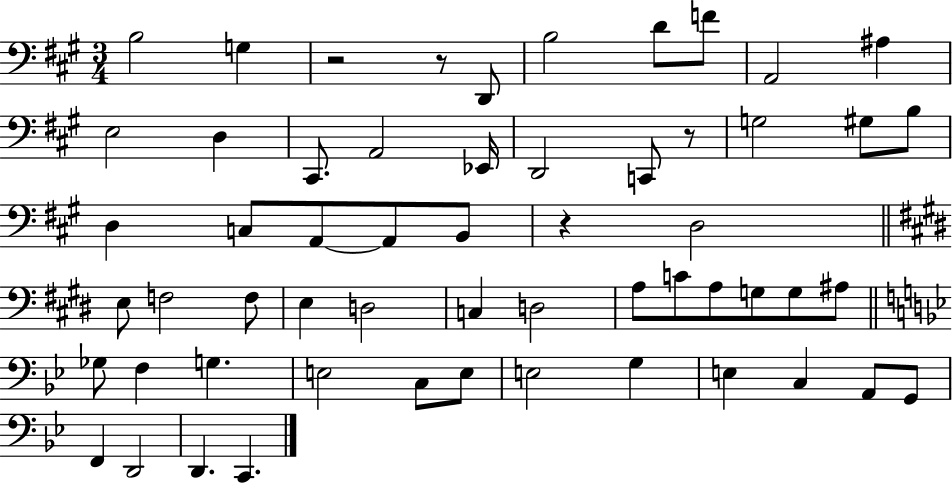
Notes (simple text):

B3/h G3/q R/h R/e D2/e B3/h D4/e F4/e A2/h A#3/q E3/h D3/q C#2/e. A2/h Eb2/s D2/h C2/e R/e G3/h G#3/e B3/e D3/q C3/e A2/e A2/e B2/e R/q D3/h E3/e F3/h F3/e E3/q D3/h C3/q D3/h A3/e C4/e A3/e G3/e G3/e A#3/e Gb3/e F3/q G3/q. E3/h C3/e E3/e E3/h G3/q E3/q C3/q A2/e G2/e F2/q D2/h D2/q. C2/q.